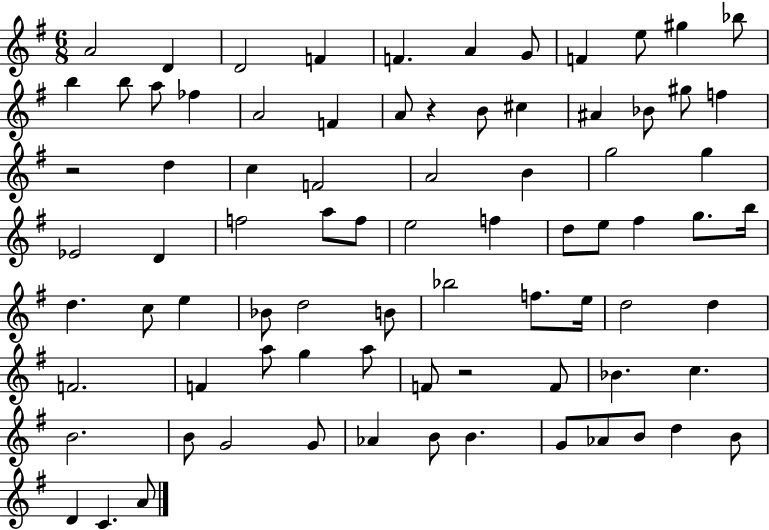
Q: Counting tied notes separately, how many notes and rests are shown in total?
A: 81